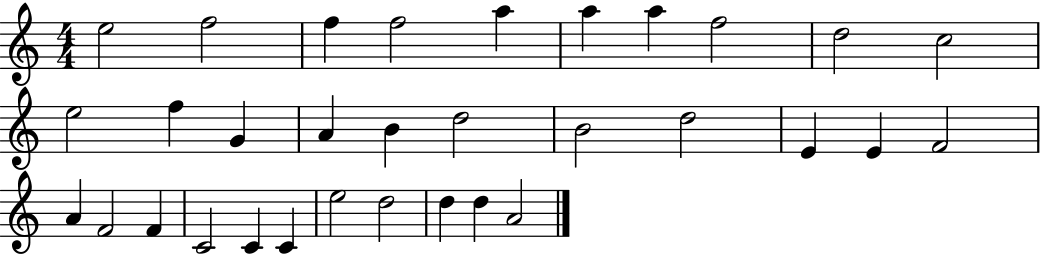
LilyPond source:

{
  \clef treble
  \numericTimeSignature
  \time 4/4
  \key c \major
  e''2 f''2 | f''4 f''2 a''4 | a''4 a''4 f''2 | d''2 c''2 | \break e''2 f''4 g'4 | a'4 b'4 d''2 | b'2 d''2 | e'4 e'4 f'2 | \break a'4 f'2 f'4 | c'2 c'4 c'4 | e''2 d''2 | d''4 d''4 a'2 | \break \bar "|."
}